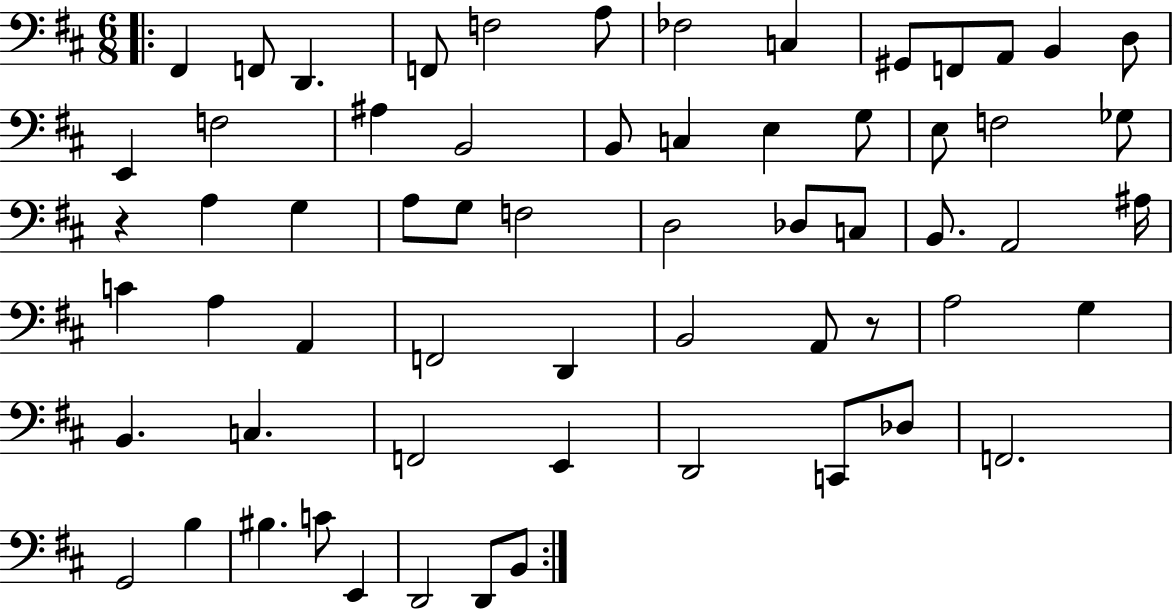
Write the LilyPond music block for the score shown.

{
  \clef bass
  \numericTimeSignature
  \time 6/8
  \key d \major
  \repeat volta 2 { \bar ".|:" fis,4 f,8 d,4. | f,8 f2 a8 | fes2 c4 | gis,8 f,8 a,8 b,4 d8 | \break e,4 f2 | ais4 b,2 | b,8 c4 e4 g8 | e8 f2 ges8 | \break r4 a4 g4 | a8 g8 f2 | d2 des8 c8 | b,8. a,2 ais16 | \break c'4 a4 a,4 | f,2 d,4 | b,2 a,8 r8 | a2 g4 | \break b,4. c4. | f,2 e,4 | d,2 c,8 des8 | f,2. | \break g,2 b4 | bis4. c'8 e,4 | d,2 d,8 b,8 | }
}